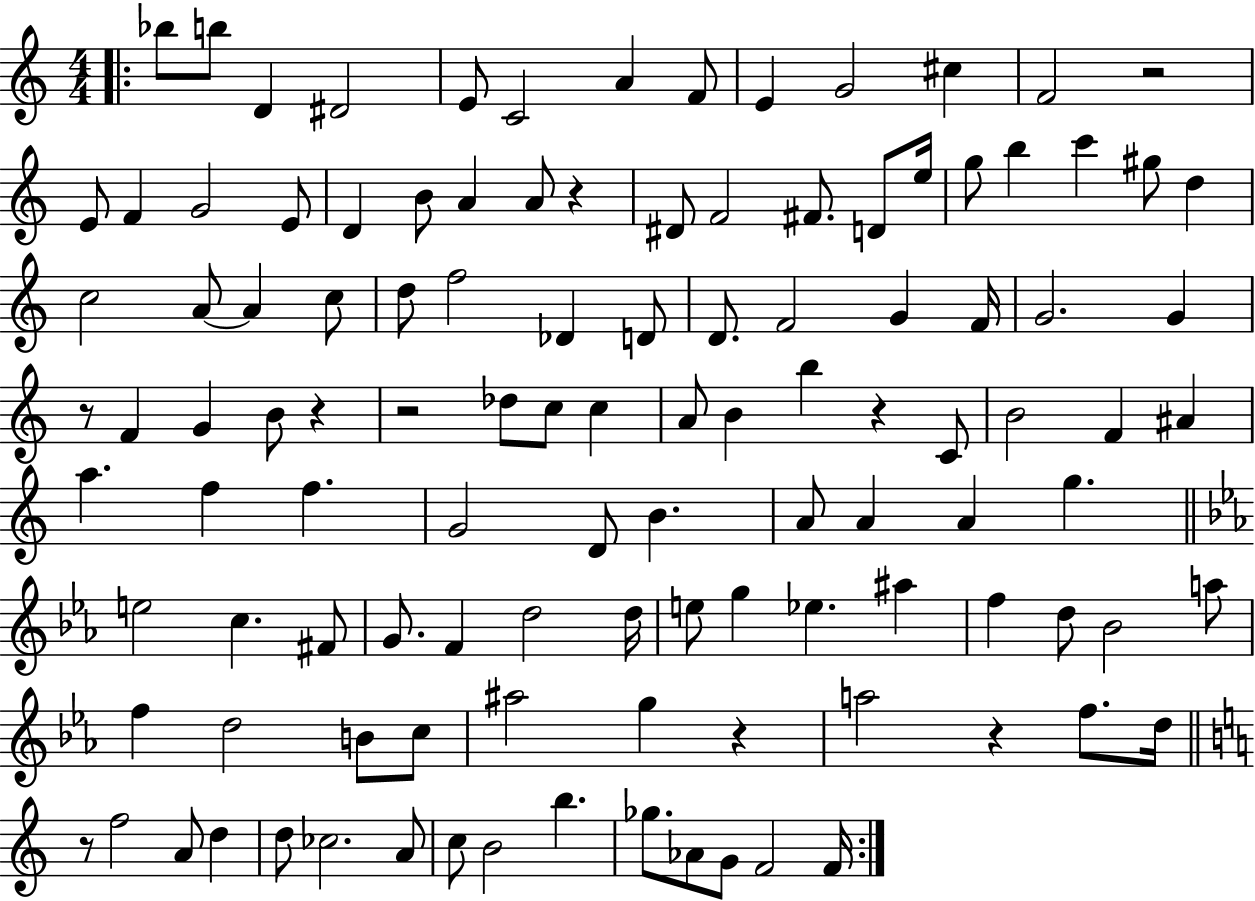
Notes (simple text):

Bb5/e B5/e D4/q D#4/h E4/e C4/h A4/q F4/e E4/q G4/h C#5/q F4/h R/h E4/e F4/q G4/h E4/e D4/q B4/e A4/q A4/e R/q D#4/e F4/h F#4/e. D4/e E5/s G5/e B5/q C6/q G#5/e D5/q C5/h A4/e A4/q C5/e D5/e F5/h Db4/q D4/e D4/e. F4/h G4/q F4/s G4/h. G4/q R/e F4/q G4/q B4/e R/q R/h Db5/e C5/e C5/q A4/e B4/q B5/q R/q C4/e B4/h F4/q A#4/q A5/q. F5/q F5/q. G4/h D4/e B4/q. A4/e A4/q A4/q G5/q. E5/h C5/q. F#4/e G4/e. F4/q D5/h D5/s E5/e G5/q Eb5/q. A#5/q F5/q D5/e Bb4/h A5/e F5/q D5/h B4/e C5/e A#5/h G5/q R/q A5/h R/q F5/e. D5/s R/e F5/h A4/e D5/q D5/e Cb5/h. A4/e C5/e B4/h B5/q. Gb5/e. Ab4/e G4/e F4/h F4/s